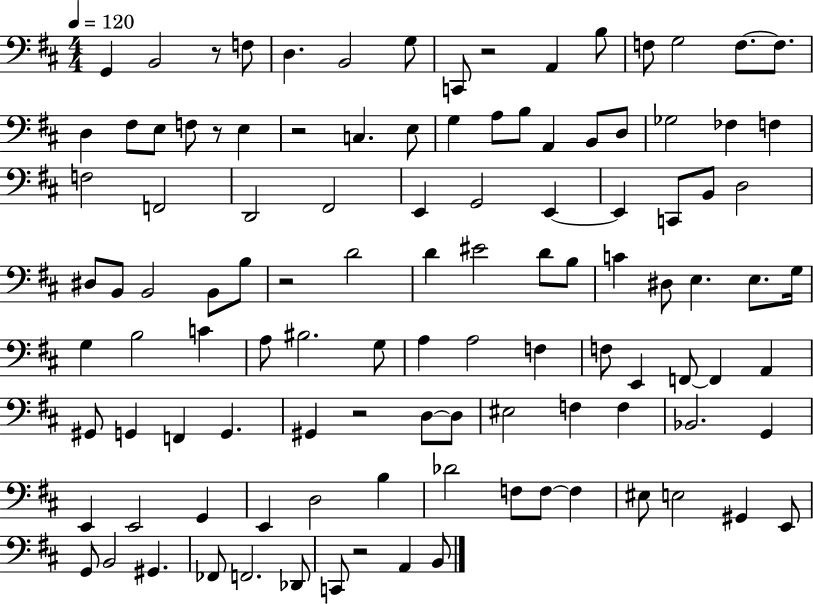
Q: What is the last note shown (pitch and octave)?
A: B2